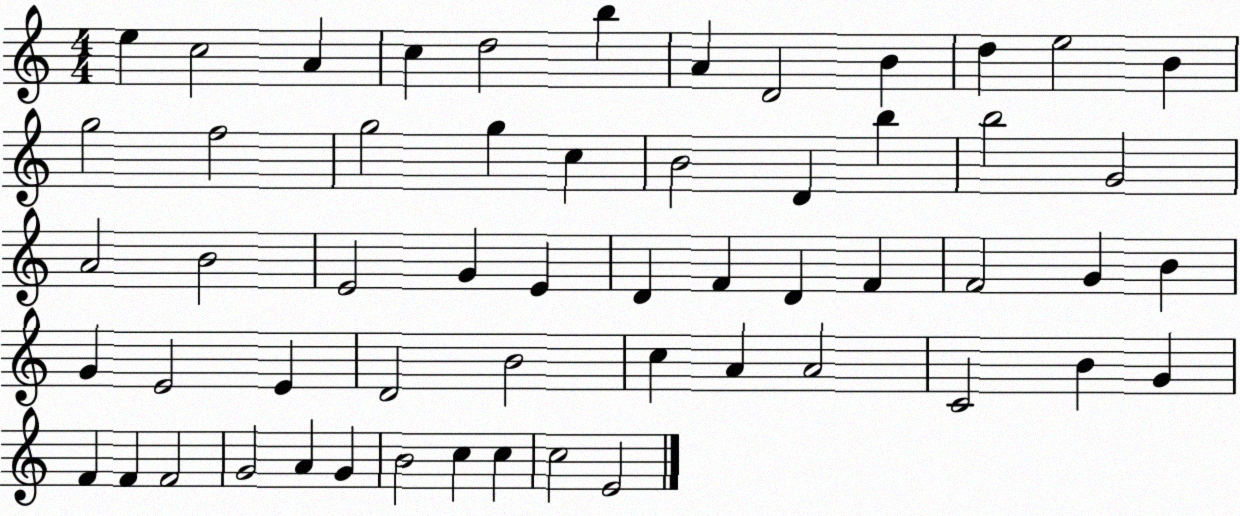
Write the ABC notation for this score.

X:1
T:
M:4/4
L:1/8
K:C
e2 c4 A2 | c2 d4 b2 | A2 D4 B2 | d2 e4 B2 |
g4 f4 | g4 g2 c2 | B4 D2 b2 | b4 G4 |
A4 B4 | E4 G2 E2 | D2 F2 D2 F2 | F4 G2 B2 |
G2 E4 E2 | D4 B4 | c2 A2 A4 | C4 B2 G2 |
F2 F2 F4 | G4 A2 G2 | B4 c2 c2 | c4 E4 |]